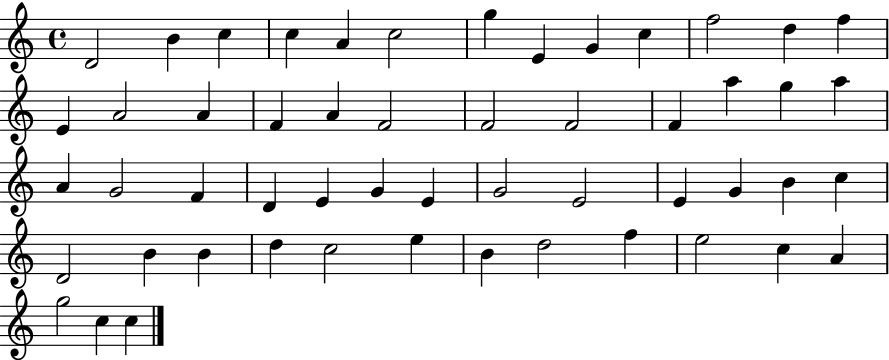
D4/h B4/q C5/q C5/q A4/q C5/h G5/q E4/q G4/q C5/q F5/h D5/q F5/q E4/q A4/h A4/q F4/q A4/q F4/h F4/h F4/h F4/q A5/q G5/q A5/q A4/q G4/h F4/q D4/q E4/q G4/q E4/q G4/h E4/h E4/q G4/q B4/q C5/q D4/h B4/q B4/q D5/q C5/h E5/q B4/q D5/h F5/q E5/h C5/q A4/q G5/h C5/q C5/q